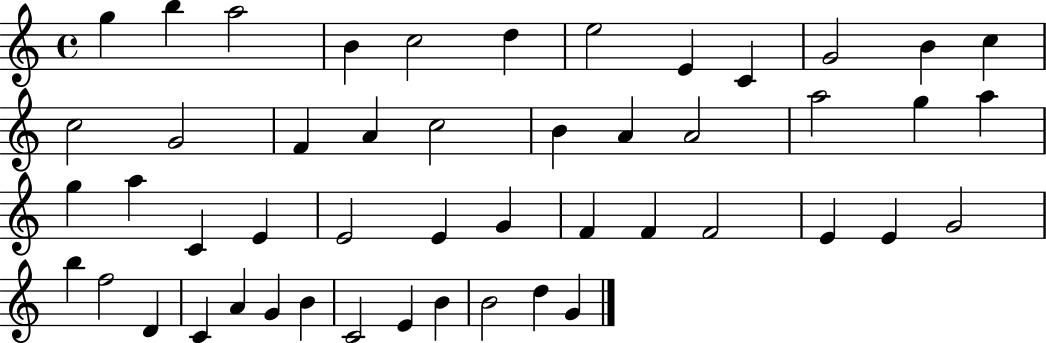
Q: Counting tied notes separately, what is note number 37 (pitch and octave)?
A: B5